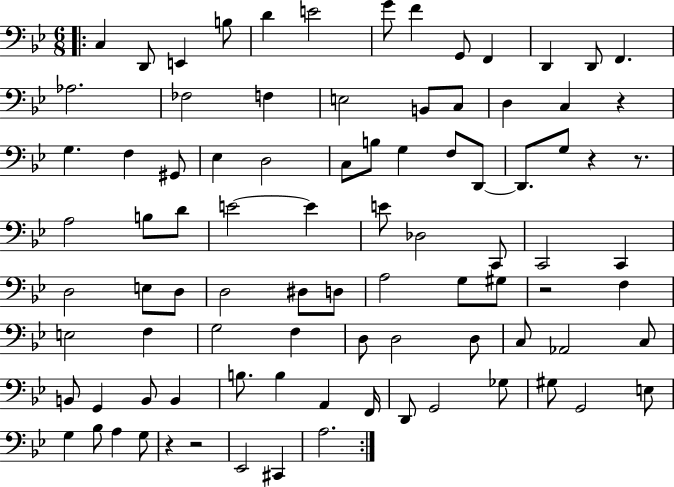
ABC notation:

X:1
T:
M:6/8
L:1/8
K:Bb clef=bass
|: C,2 D,, =E,,2 =B, | D2 =E4 | G F2 G,, F,,2 | D,,2 D,, F,,3 |
_A,6 | _F,4 =F,2 | =E,4 =B,, C, | D,2 C,2 z2 |
G,3 F,2 ^G,, | E,2 D,4 | C, =B, G,2 F, D,,- | D,,3/2 G, z2 z3/2 |
A,4 =B, D | =E4- =E2 | =E _D,4 C,, | C,,4 C,,2 |
D,4 =E, D, | D,4 ^D, =D, | A,4 G, ^G, | z4 F,2 |
=E,4 F,2 | G,4 F,2 | D, D,4 D, | C, _A,,4 C, |
=B,, G,,2 =B,, =B,,2 | =B,3/2 =B,2 A,,2 F,,/2 | D,, G,,4 _G, | ^G, =G,,4 =E, |
G,2 B, A,2 G, | z2 z4 | E,,4 ^C,,2 | A,6 :|